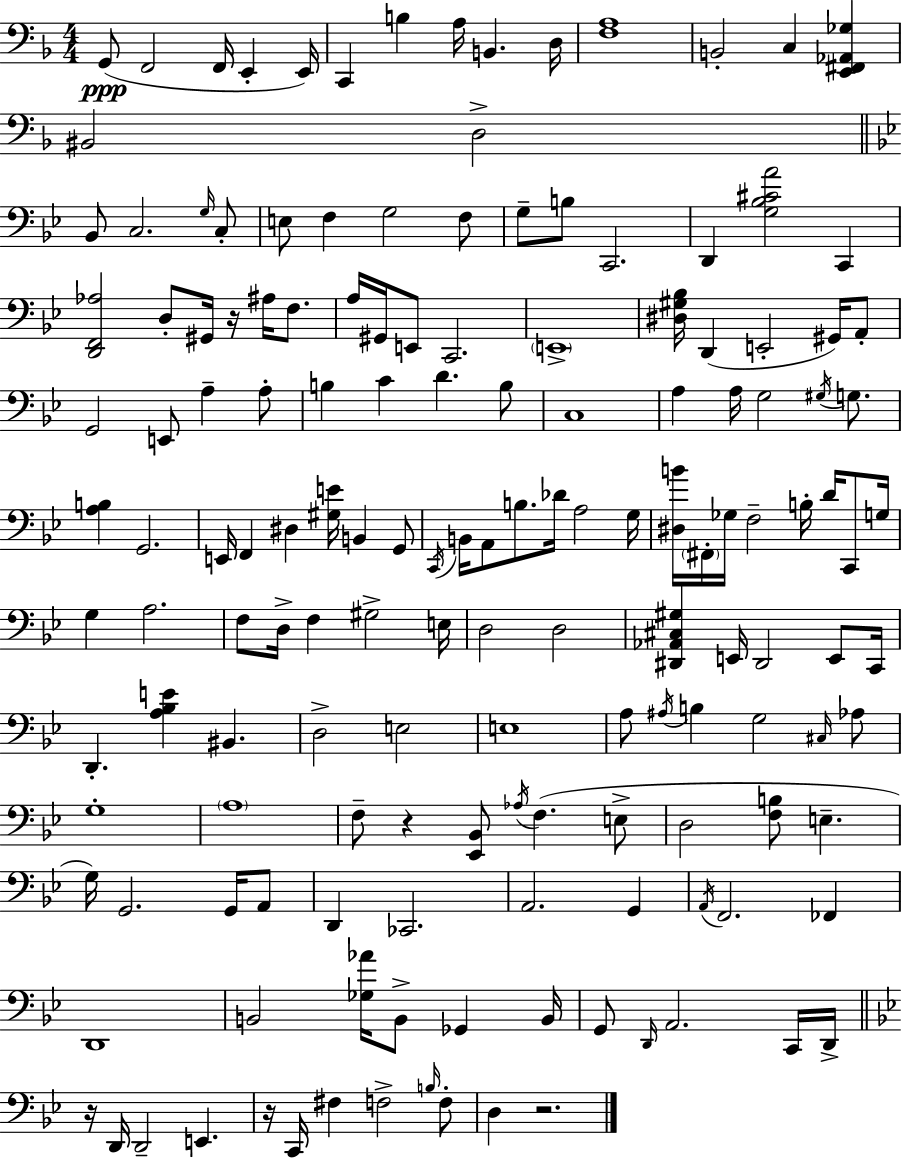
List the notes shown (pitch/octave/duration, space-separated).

G2/e F2/h F2/s E2/q E2/s C2/q B3/q A3/s B2/q. D3/s [F3,A3]/w B2/h C3/q [E2,F#2,Ab2,Gb3]/q B#2/h D3/h Bb2/e C3/h. {G3/s} C3/e E3/e F3/q G3/h F3/e G3/e B3/e C2/h. D2/q [G3,Bb3,C#4,A4]/h C2/q [D2,F2,Ab3]/h D3/e G#2/s R/s A#3/s F3/e. A3/s G#2/s E2/e C2/h. E2/w [D#3,G#3,Bb3]/s D2/q E2/h G#2/s A2/e G2/h E2/e A3/q A3/e B3/q C4/q D4/q. B3/e C3/w A3/q A3/s G3/h {G#3/s} G3/e. [A3,B3]/q G2/h. E2/s F2/q D#3/q [G#3,E4]/s B2/q G2/e {C2/s} B2/s A2/e B3/e. Db4/s A3/h G3/s [D#3,B4]/s F#2/s Gb3/s F3/h B3/s D4/s C2/e G3/s G3/q A3/h. F3/e D3/s F3/q G#3/h E3/s D3/h D3/h [D#2,Ab2,C#3,G#3]/q E2/s D#2/h E2/e C2/s D2/q. [A3,Bb3,E4]/q B#2/q. D3/h E3/h E3/w A3/e {A#3/s} B3/q G3/h {C#3/s} Ab3/e G3/w A3/w F3/e R/q [Eb2,Bb2]/e {Ab3/s} F3/q. E3/e D3/h [F3,B3]/e E3/q. G3/s G2/h. G2/s A2/e D2/q Cb2/h. A2/h. G2/q {A2/s} F2/h. Fb2/q D2/w B2/h [Gb3,Ab4]/s B2/e Gb2/q B2/s G2/e {D2/s} A2/h. C2/s D2/s R/s D2/s D2/h E2/q. R/s C2/s F#3/q F3/h {B3/s} F3/e D3/q R/h.